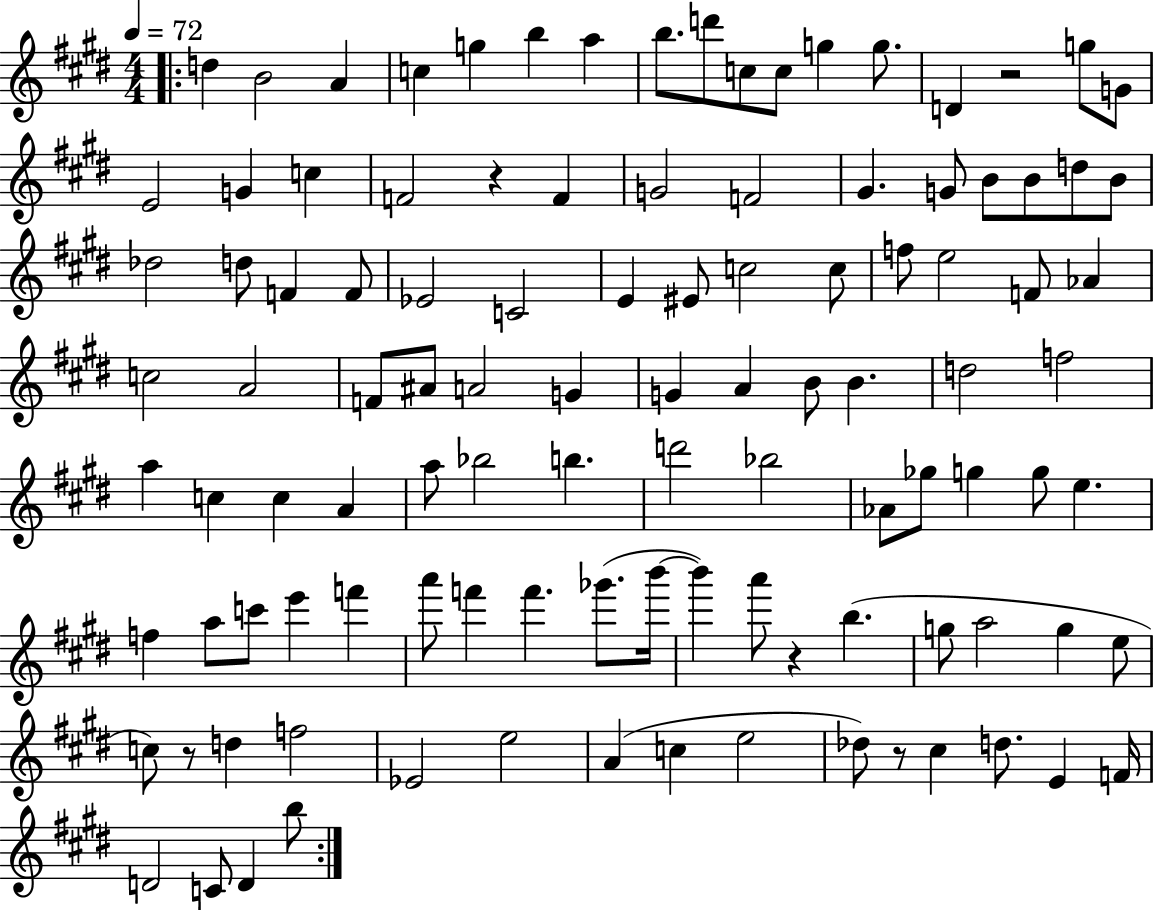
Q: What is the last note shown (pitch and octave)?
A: B5